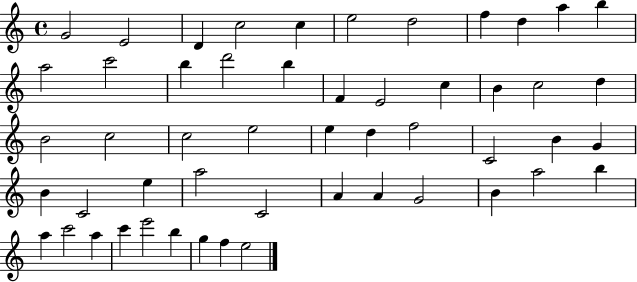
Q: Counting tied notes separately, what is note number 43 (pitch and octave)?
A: B5